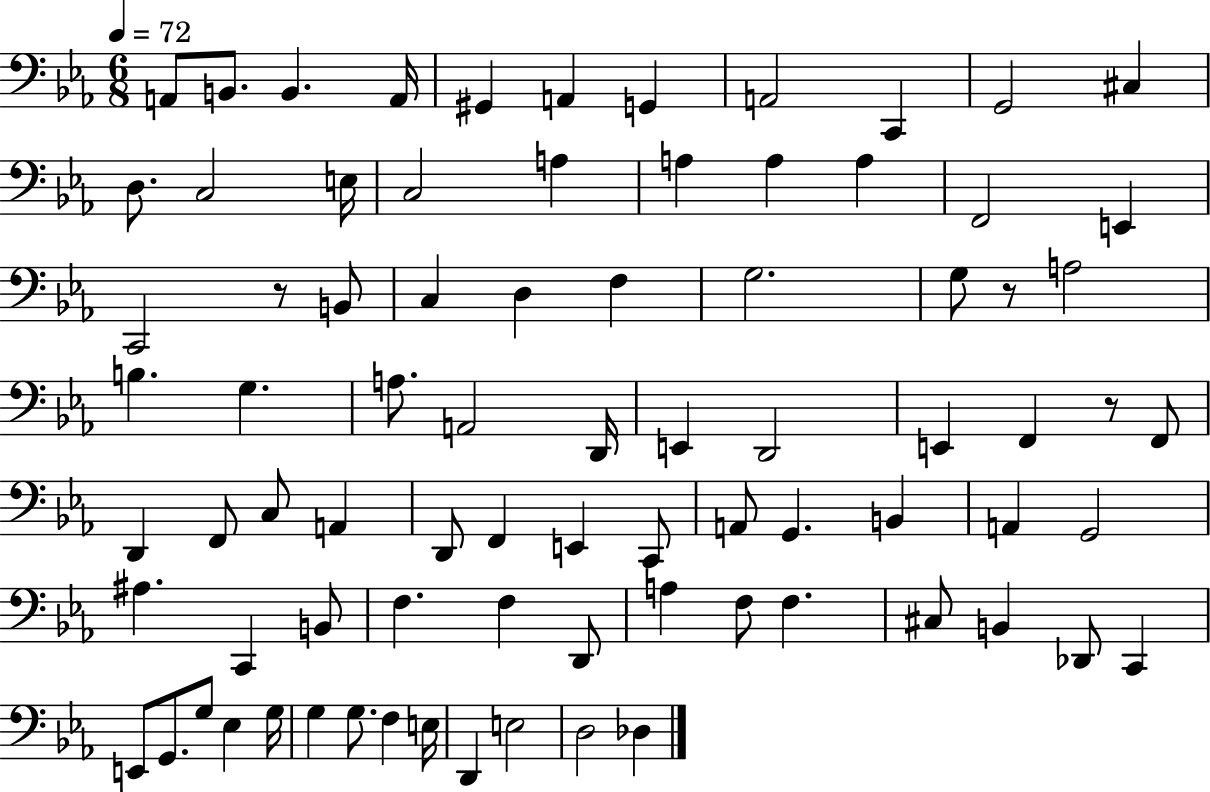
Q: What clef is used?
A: bass